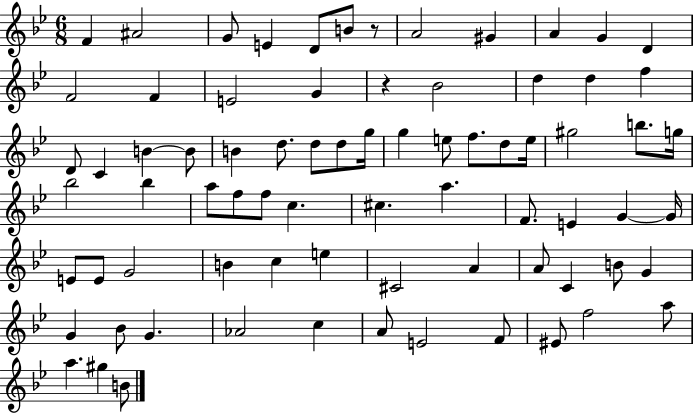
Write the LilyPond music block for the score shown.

{
  \clef treble
  \numericTimeSignature
  \time 6/8
  \key bes \major
  f'4 ais'2 | g'8 e'4 d'8 b'8 r8 | a'2 gis'4 | a'4 g'4 d'4 | \break f'2 f'4 | e'2 g'4 | r4 bes'2 | d''4 d''4 f''4 | \break d'8 c'4 b'4~ b'8 | b'4 d''8. d''8 d''8 g''16 | g''4 e''8 f''8. d''8 e''16 | gis''2 b''8. g''16 | \break bes''2 bes''4 | a''8 f''8 f''8 c''4. | cis''4. a''4. | f'8. e'4 g'4~ g'16 | \break e'8 e'8 g'2 | b'4 c''4 e''4 | cis'2 a'4 | a'8 c'4 b'8 g'4 | \break g'4 bes'8 g'4. | aes'2 c''4 | a'8 e'2 f'8 | eis'8 f''2 a''8 | \break a''4. gis''4 b'8 | \bar "|."
}